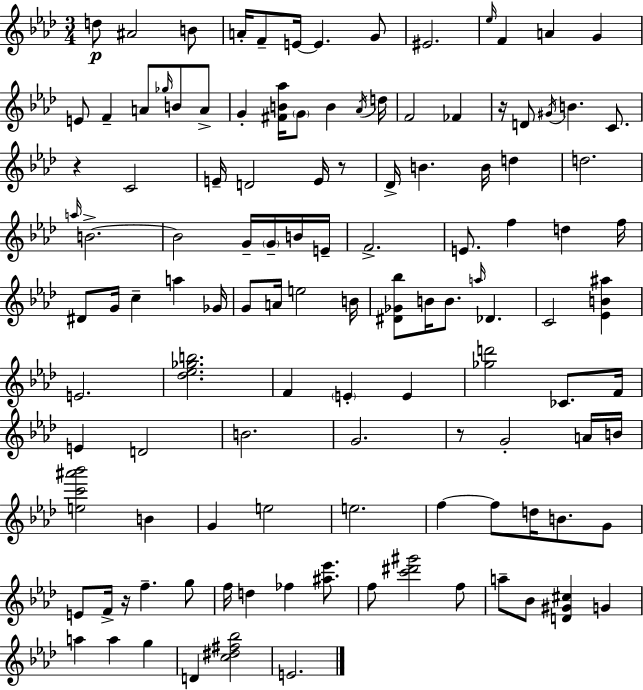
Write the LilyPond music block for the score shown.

{
  \clef treble
  \numericTimeSignature
  \time 3/4
  \key aes \major
  d''8\p ais'2 b'8 | a'16-. f'8-- e'16~ e'4. g'8 | eis'2. | \grace { ees''16 } f'4 a'4 g'4 | \break e'8 f'4-- a'8 \grace { ges''16 } b'8 a'8-> | g'4-. <fis' b' aes''>16 \parenthesize g'8 b'4 \acciaccatura { aes'16 } d''16 | f'2 fes'4 | r16 d'8 \acciaccatura { gis'16 } b'4. c'8. | \break r4 c'2 | e'16-- d'2 e'16 r8 | des'16-> b'4. b'16 d''4 | d''2. | \break \grace { a''16 } b'2.->~ | b'2 g'16-- \parenthesize g'16-- b'16 e'16-- | f'2.-> | e'8. f''4 d''4 f''16 | \break dis'8 g'16 c''4-- a''4 ges'16 | g'8 a'16 e''2 b'16 | <dis' ges' bes''>8 b'16 b'8. \grace { a''16 } des'4. | c'2 <ees' b' ais''>4 | \break e'2. | <des'' ees'' ges'' b''>2. | f'4 \parenthesize e'4-. e'4 | <ges'' d'''>2 ces'8. f'16 | \break e'4 d'2 | b'2. | g'2. | r8 g'2-. a'16 b'16 | \break <e'' c''' ais''' bes'''>2 b'4 | g'4 e''2 | e''2. | f''4~ f''8 d''16 b'8. g'8 | \break e'8 f'16-> r16 f''4.-- g''8 | f''16 d''4 fes''4 <ais'' ees'''>8. | f''8 <c''' dis''' gis'''>2 f''8 | a''8-- bes'8 <d' gis' cis''>4 g'4 | \break a''4 a''4 g''4 | d'4 <c'' dis'' fis'' bes''>2 | e'2. | \bar "|."
}